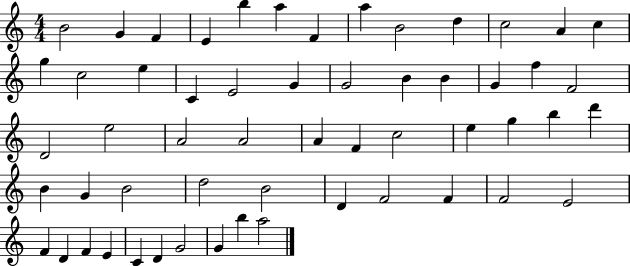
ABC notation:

X:1
T:
M:4/4
L:1/8
K:C
B4 G2 F2 | E2 b2 a2 F2 | a2 B4 d2 | c4 A2 c2 |
g2 c4 e2 | C2 E4 G2 | G4 B2 B2 | G2 f2 F4 |
D4 e4 | A4 A4 | A2 F2 c4 | e2 g2 b2 d'2 |
B2 G2 B4 | d4 B4 | D2 F4 F2 | F4 E4 |
F2 D2 F2 E2 | C2 D2 G4 | G2 b2 a4 |]